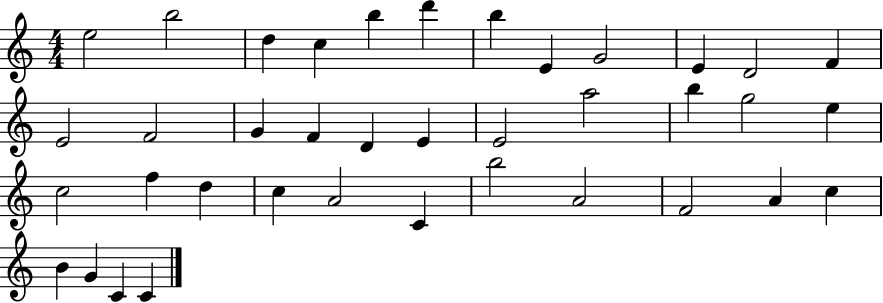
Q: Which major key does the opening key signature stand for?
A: C major